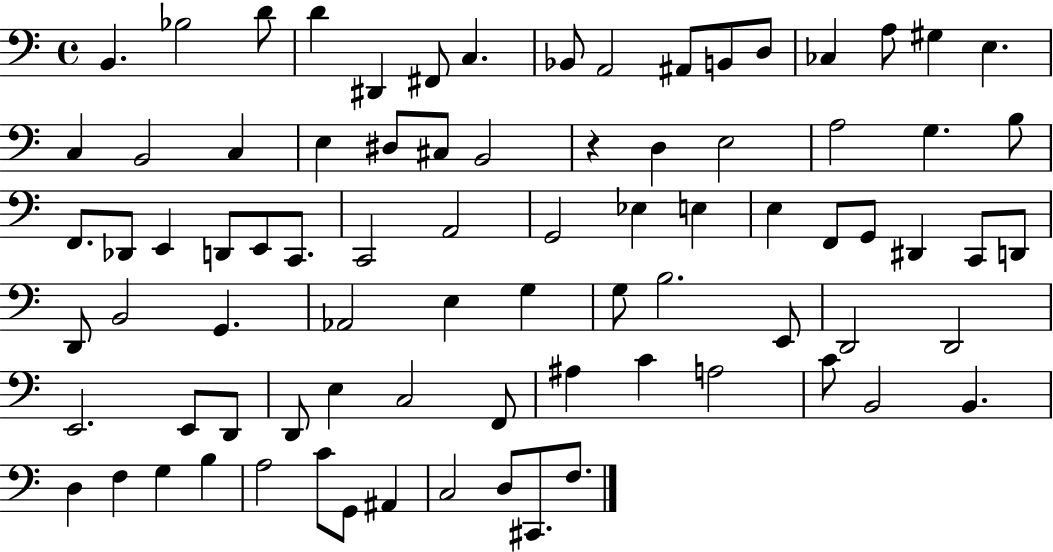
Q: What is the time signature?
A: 4/4